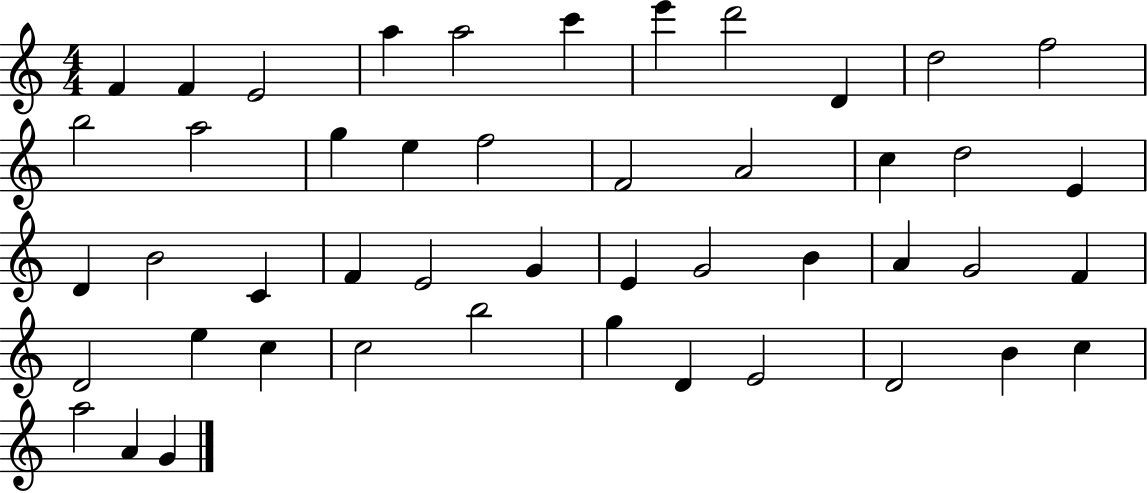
F4/q F4/q E4/h A5/q A5/h C6/q E6/q D6/h D4/q D5/h F5/h B5/h A5/h G5/q E5/q F5/h F4/h A4/h C5/q D5/h E4/q D4/q B4/h C4/q F4/q E4/h G4/q E4/q G4/h B4/q A4/q G4/h F4/q D4/h E5/q C5/q C5/h B5/h G5/q D4/q E4/h D4/h B4/q C5/q A5/h A4/q G4/q